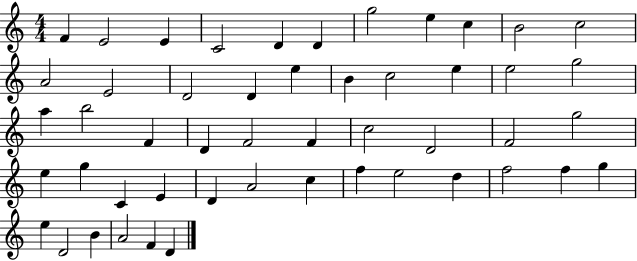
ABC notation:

X:1
T:
M:4/4
L:1/8
K:C
F2 E4 E2 | C4 D2 D2 | g4 e2 c2 | B4 c4 |
A4 E4 | D4 D2 e2 | B2 c4 e2 | e4 g4 |
a2 b4 F2 | D2 F4 F2 | c4 D4 | F4 g4 |
e2 g2 C2 E2 | D2 A4 c2 | f2 e4 d2 | f4 f2 g2 |
e2 D4 B2 | A4 F2 D2 |]